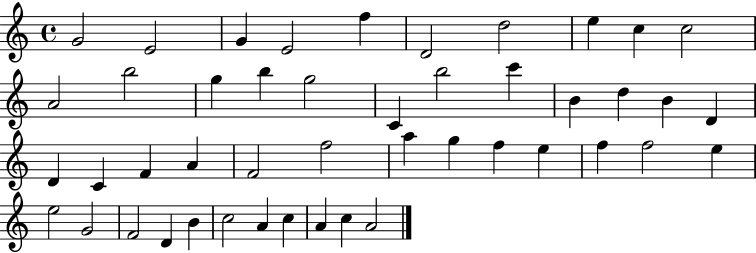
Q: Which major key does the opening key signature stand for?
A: C major